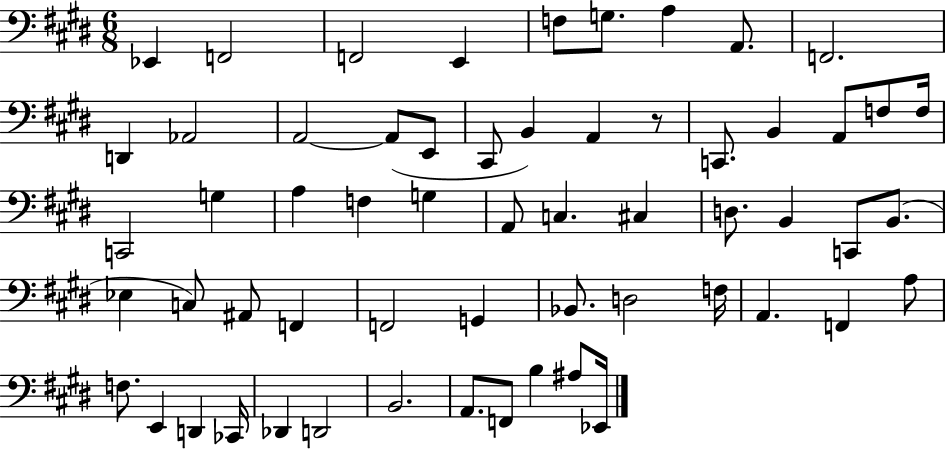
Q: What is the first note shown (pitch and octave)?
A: Eb2